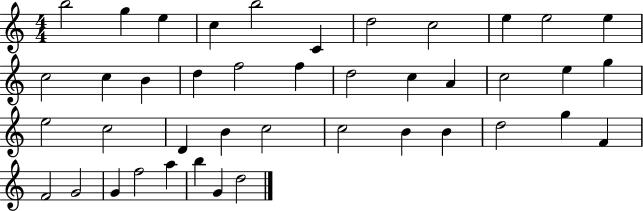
B5/h G5/q E5/q C5/q B5/h C4/q D5/h C5/h E5/q E5/h E5/q C5/h C5/q B4/q D5/q F5/h F5/q D5/h C5/q A4/q C5/h E5/q G5/q E5/h C5/h D4/q B4/q C5/h C5/h B4/q B4/q D5/h G5/q F4/q F4/h G4/h G4/q F5/h A5/q B5/q G4/q D5/h